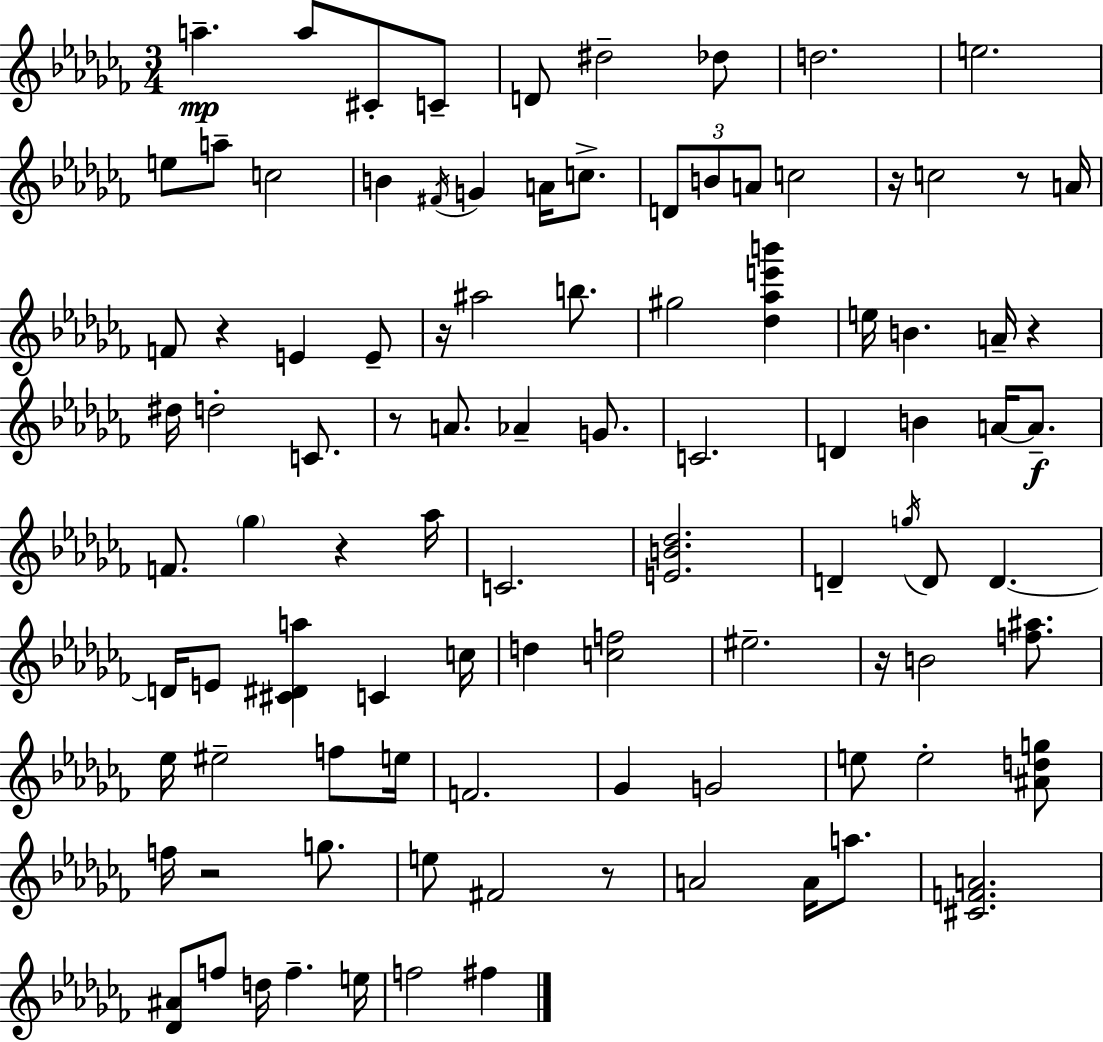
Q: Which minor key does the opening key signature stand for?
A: Ab minor